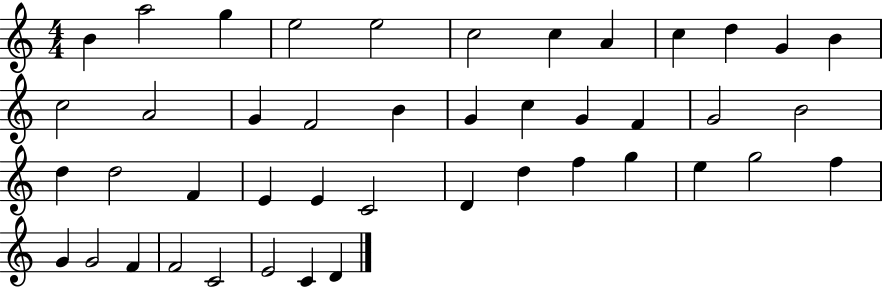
B4/q A5/h G5/q E5/h E5/h C5/h C5/q A4/q C5/q D5/q G4/q B4/q C5/h A4/h G4/q F4/h B4/q G4/q C5/q G4/q F4/q G4/h B4/h D5/q D5/h F4/q E4/q E4/q C4/h D4/q D5/q F5/q G5/q E5/q G5/h F5/q G4/q G4/h F4/q F4/h C4/h E4/h C4/q D4/q